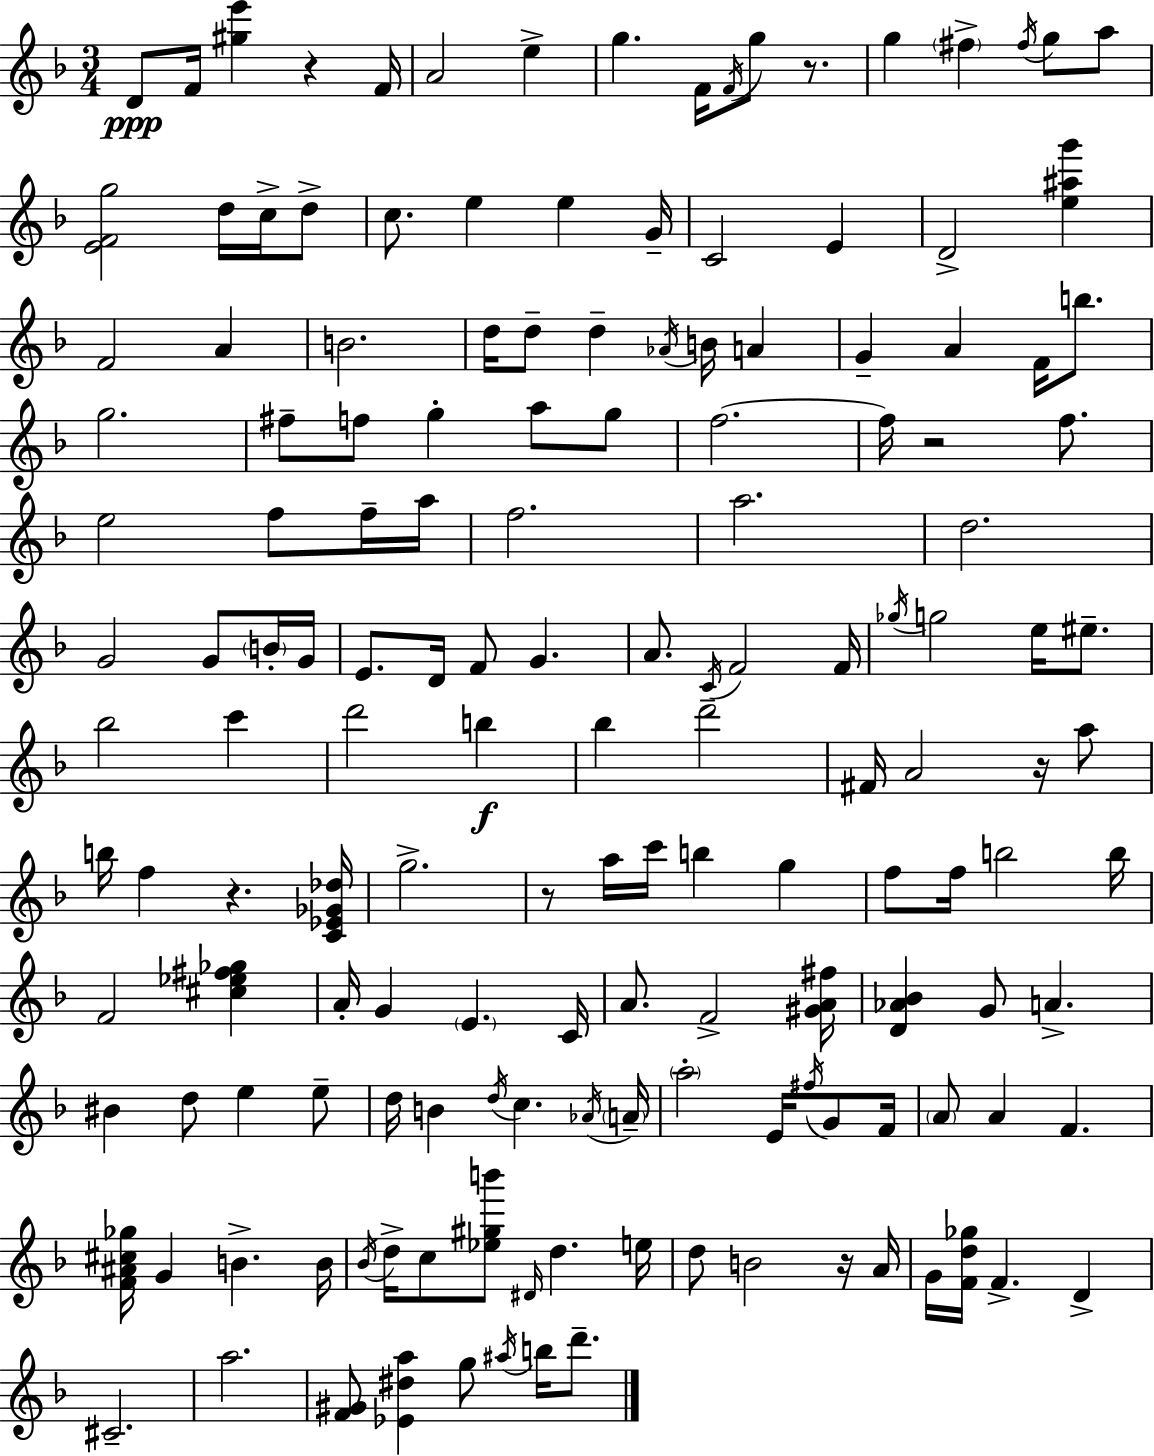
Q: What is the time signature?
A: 3/4